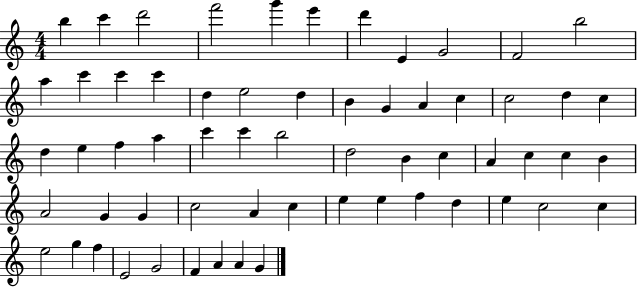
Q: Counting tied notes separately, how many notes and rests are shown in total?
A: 61